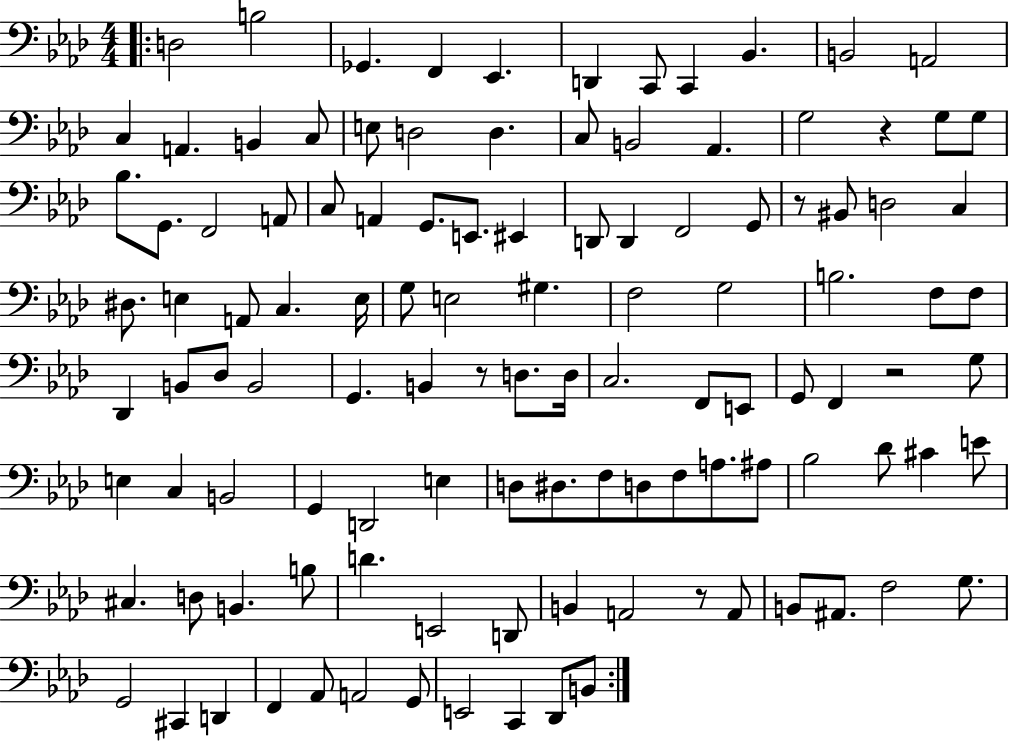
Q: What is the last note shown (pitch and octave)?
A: B2